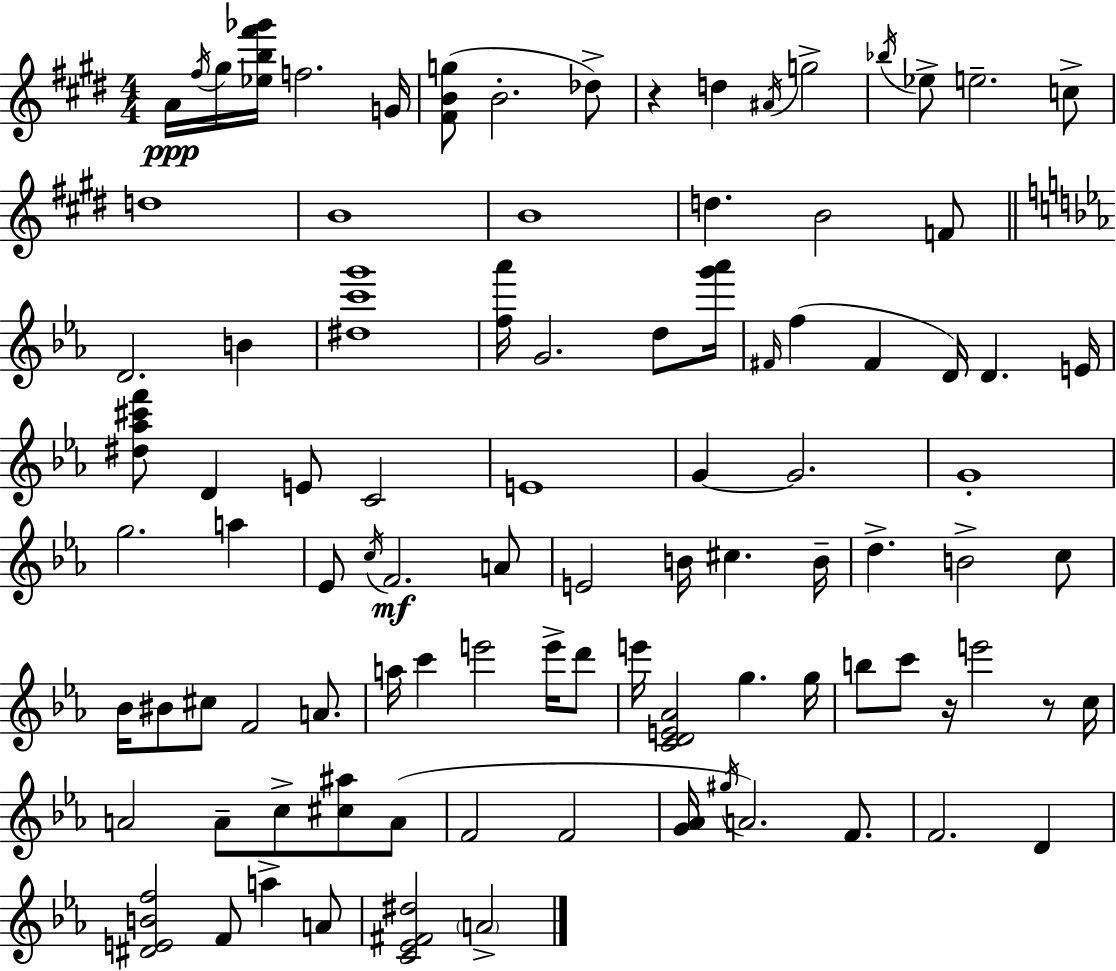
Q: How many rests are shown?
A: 3